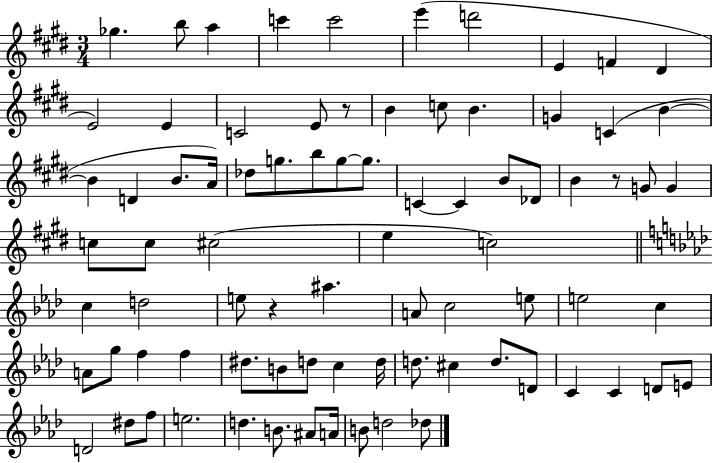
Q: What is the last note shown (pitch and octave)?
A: Db5